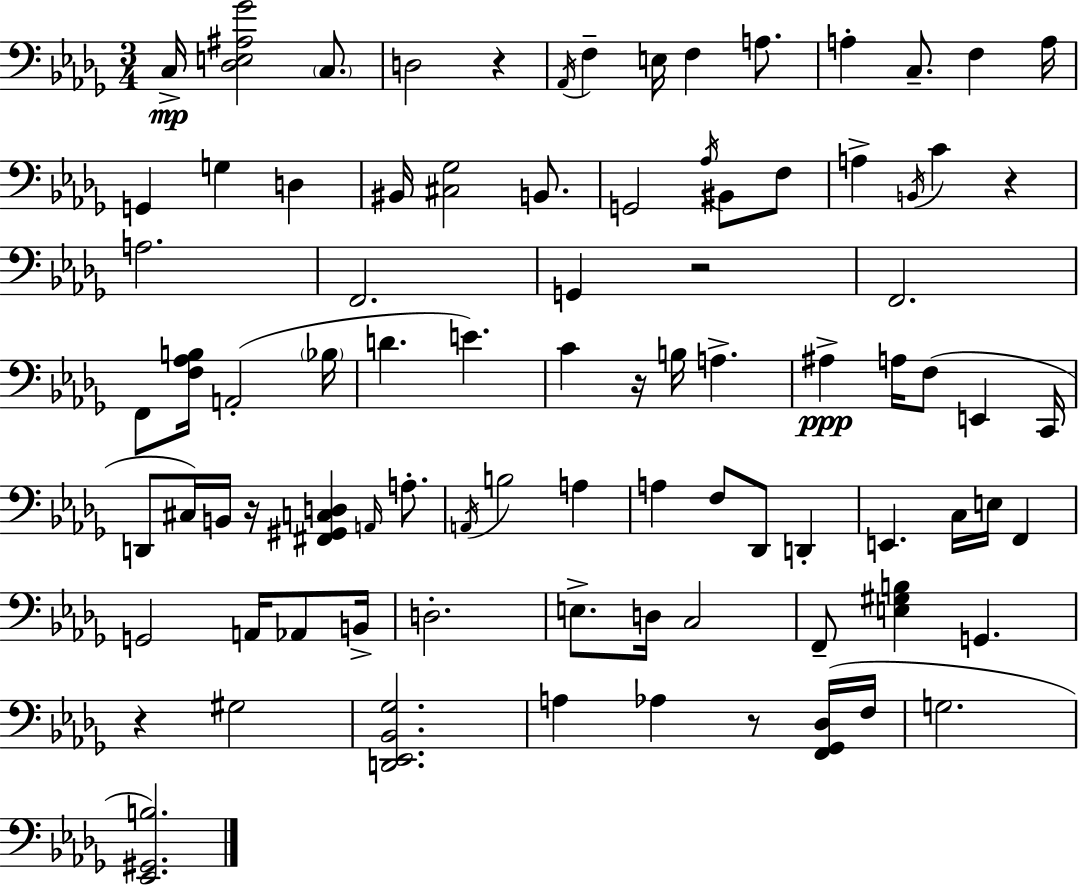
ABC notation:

X:1
T:
M:3/4
L:1/8
K:Bbm clef=bass
!mp!!accent!C,/2 [D,=E,^A,G]4 C,3/2 | =D,4 z2 | {/A,,/2} !tenuto!F,2 =E,/2 F,2 =A,3/2 | .=A,2 !tenuto!C,3/2 F,2 =A,/2 |
=G,,2 =G,2 =D,2 | ^B,,/2 [^C,G,]4 =B,,3/2 | =G,,4 {/A,/2} ^B,, F, | !accent!=A,2 {/=B,,/2} C2 z2 |
=A,6 | F,,6 | =G,,2 z4 | F,,6 |
F,, [F,A,=B,]/2 (.=A,,4 _B,/2 | =D3 =E3) | C2 z/2 =B,/2 !accent!=A,3 | !ppp!!accent!^A,2 =A,/2 (F, =E,,2 C,,/2 |
=D,, ^C,/2) =B,,/2 z/2 [^F,,^G,,=C,=D,]2 {=A,,/2} .=A,3/2 | {/=A,,/2} =B,4 =A,2 | =A,2 F, D,, .=D,,2 | =E,,3 C,/2 =E,/2 F,,2 |
=G,,4 =A,,/2 _A,, !accent!=B,,/2 | .=D,6 | !accent!=E,3/2 =D,/2 C,4 | !tenuto!F,, [=E,^G,=B,]2 =G,,3 |
z2 ^G,4 | [=D,,E,,B,,G,]6 | =A,2 _A,2 z ([F,,G,,D,]/2 F,/2 | =G,6 |
[E,,^G,,=B,]6) |]